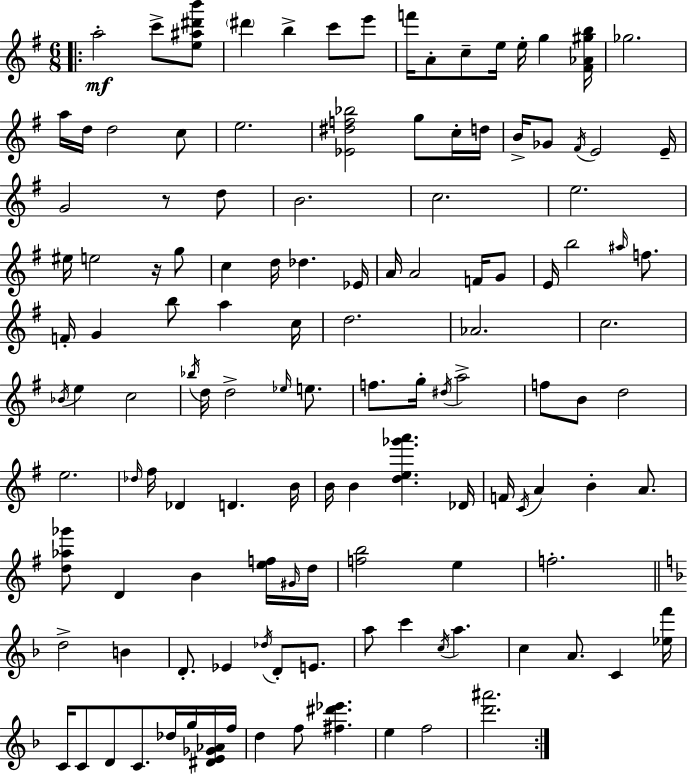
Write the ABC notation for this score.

X:1
T:
M:6/8
L:1/8
K:Em
|: !mf!.a4 !accent!c' [e^a^d'b'] | ^d'2 !accent!b2 c' e' | =f'/2 .A !tenuto!c e/2 .e/2 g2 [^F_A^gb]/2 | _g6 |
a/2 d/2 d4 c | e6 | [_E^d=f_b]4 g .c/2 =d/2 | !accent!B/2 _G {/F/2} E4 !tenuto!E/2 |
G4 z d | B6 | c6 | e6 |
^e/2 =e4 z/2 g | c2 d/2 _d3 _E/2 | A/2 A4 =F/2 G | E/2 b4 {^a/2} =f3/2 |
.=F/2 G2 b a2 c/2 | d6 | _A6 | c6 |
{/_B/2} e2 c4 | {/_b/2} d/2 !accent!d4 {_e/2} =e3/2 | =f3/2 .g/2 {/^d/2} !accent!a4 | =f B d4 |
e6 | {_d/2} f/2 _D2 =D3 B/2 | B/2 B2 [de_g'a']3 _D/2 | =F/2 {/C/2} A2 .B2 A3/2 |
[d_a_g'] D2 B2 [e=f]/2 {^G/2} d/2 | [=fb]4 e2 | .=f6 ||
K:F
!accent!d4 =B2 | .D3/2 _E2 {/_d/2} .=D =E3/2 | a c'2 {/c/2} a3 | c2 A3/2 C2 [_ef']/2 |
C/2 C D C3/2 _d/2 g/2 [^DE_G_A]/2 f/2 | d2 f [^f^d'_e']3 | e2 f4 | [d'^a']6 :|